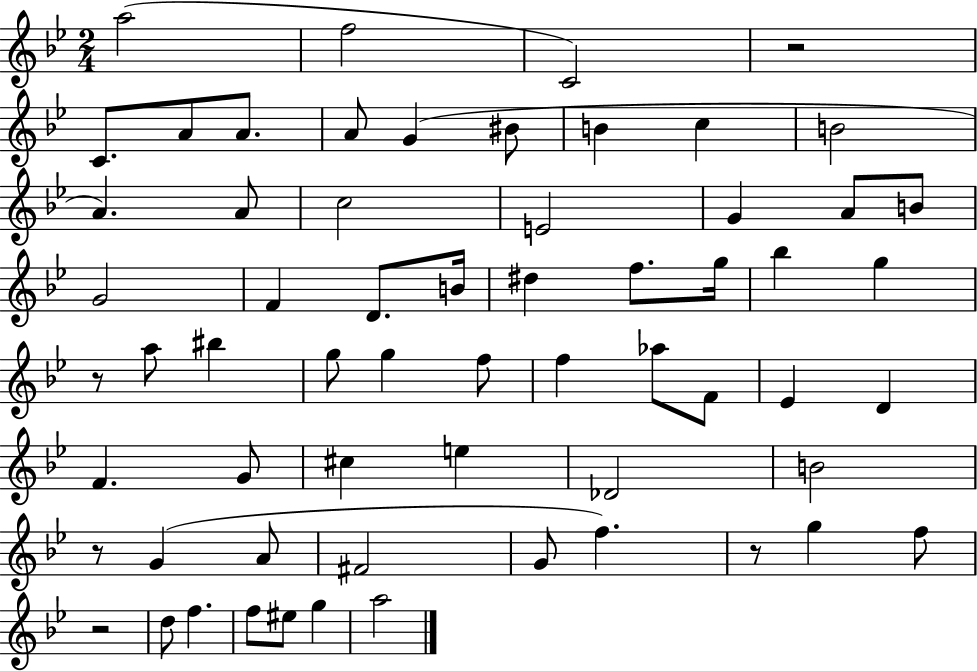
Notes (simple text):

A5/h F5/h C4/h R/h C4/e. A4/e A4/e. A4/e G4/q B#4/e B4/q C5/q B4/h A4/q. A4/e C5/h E4/h G4/q A4/e B4/e G4/h F4/q D4/e. B4/s D#5/q F5/e. G5/s Bb5/q G5/q R/e A5/e B#5/q G5/e G5/q F5/e F5/q Ab5/e F4/e Eb4/q D4/q F4/q. G4/e C#5/q E5/q Db4/h B4/h R/e G4/q A4/e F#4/h G4/e F5/q. R/e G5/q F5/e R/h D5/e F5/q. F5/e E#5/e G5/q A5/h